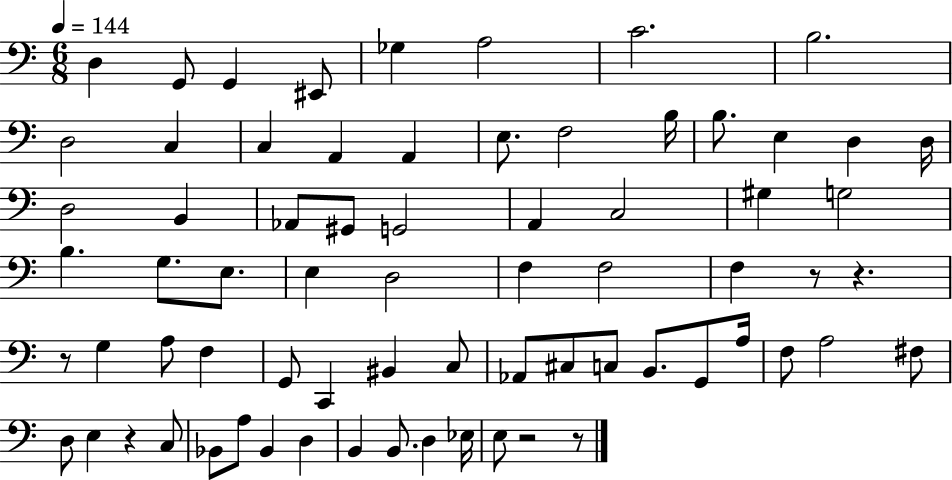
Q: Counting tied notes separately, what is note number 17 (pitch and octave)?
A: B3